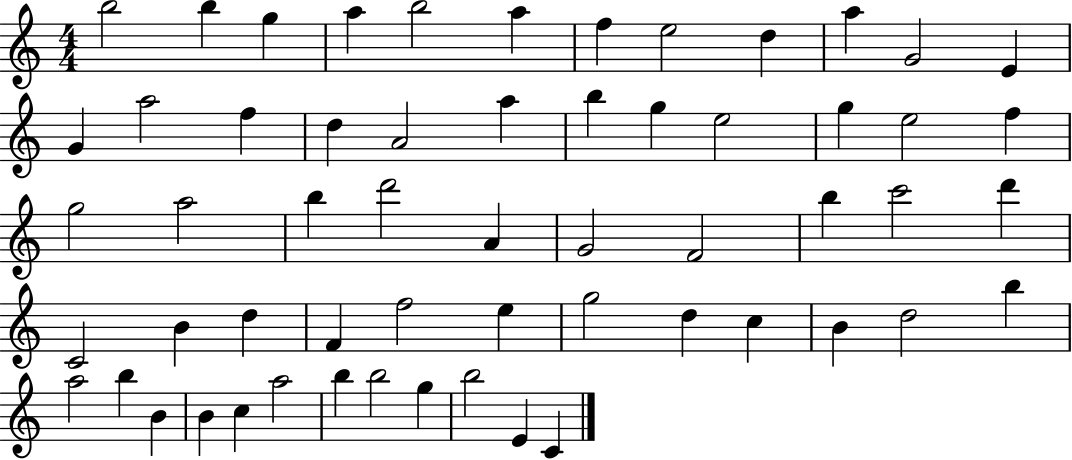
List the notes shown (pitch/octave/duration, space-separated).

B5/h B5/q G5/q A5/q B5/h A5/q F5/q E5/h D5/q A5/q G4/h E4/q G4/q A5/h F5/q D5/q A4/h A5/q B5/q G5/q E5/h G5/q E5/h F5/q G5/h A5/h B5/q D6/h A4/q G4/h F4/h B5/q C6/h D6/q C4/h B4/q D5/q F4/q F5/h E5/q G5/h D5/q C5/q B4/q D5/h B5/q A5/h B5/q B4/q B4/q C5/q A5/h B5/q B5/h G5/q B5/h E4/q C4/q